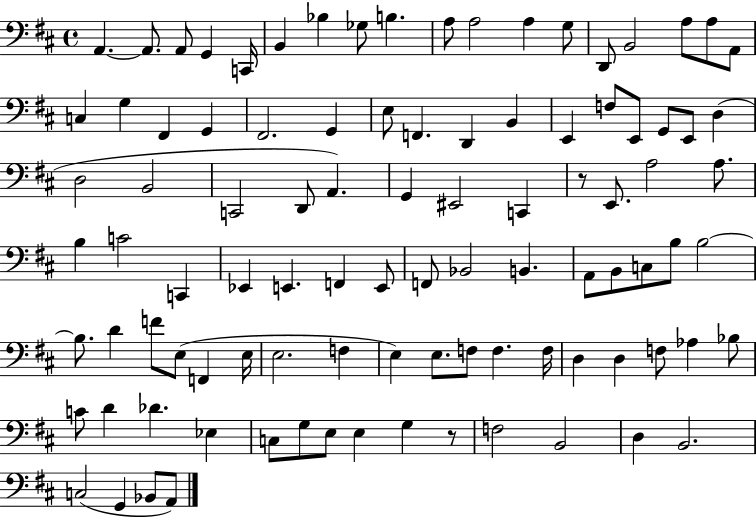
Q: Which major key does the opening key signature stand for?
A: D major